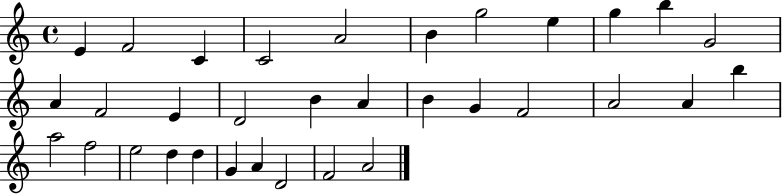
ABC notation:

X:1
T:
M:C
L:1/8
K:C
E2 F4 C2 | C4 A4 | B2 g4 e2 | g2 b2 G4 |
A2 F4 E2 | D4 B2 A2 | B2 G2 F4 | A4 A2 b2 |
a4 f4 | e4 d2 d2 | G2 A2 D4 | F4 A4 |]